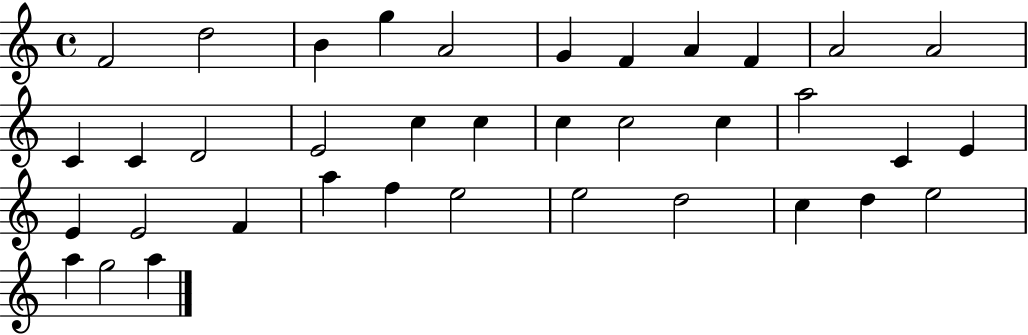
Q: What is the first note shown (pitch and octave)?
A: F4